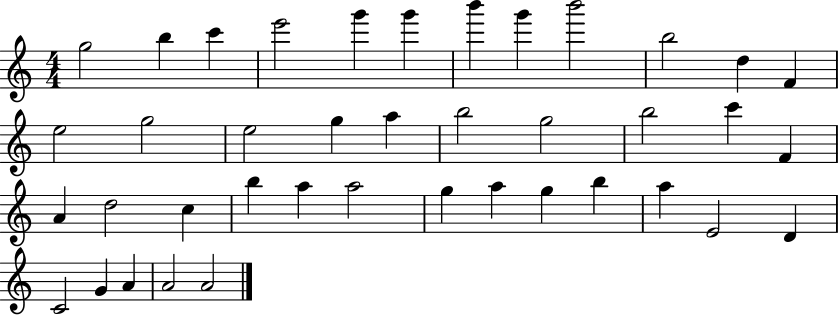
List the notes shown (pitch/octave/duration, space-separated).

G5/h B5/q C6/q E6/h G6/q G6/q B6/q G6/q B6/h B5/h D5/q F4/q E5/h G5/h E5/h G5/q A5/q B5/h G5/h B5/h C6/q F4/q A4/q D5/h C5/q B5/q A5/q A5/h G5/q A5/q G5/q B5/q A5/q E4/h D4/q C4/h G4/q A4/q A4/h A4/h